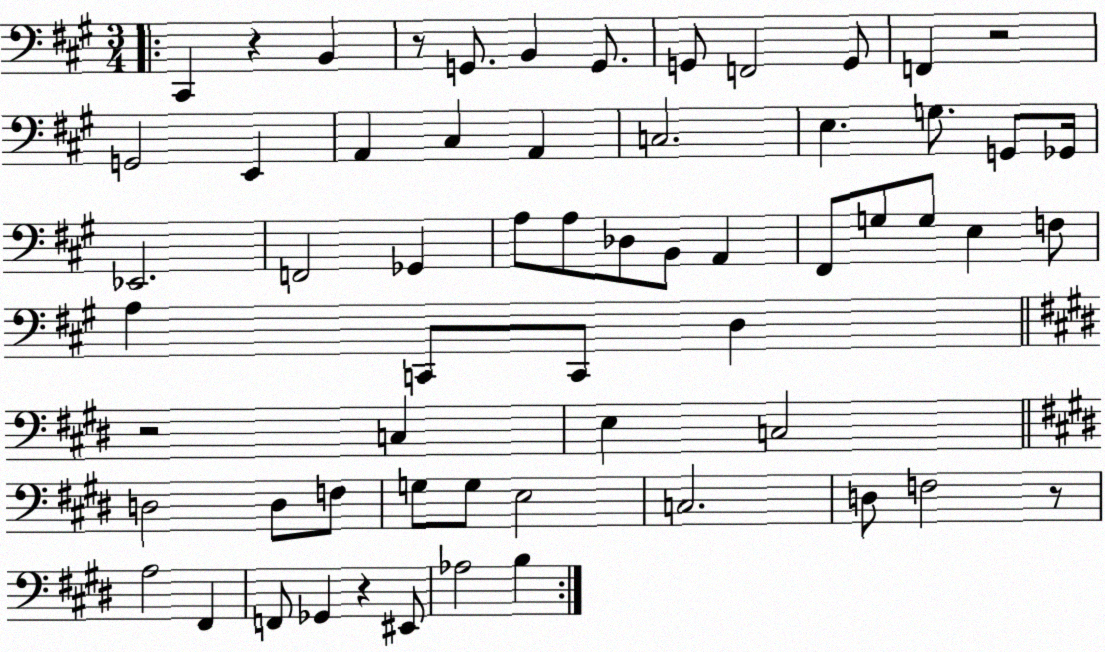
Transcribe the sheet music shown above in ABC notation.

X:1
T:
M:3/4
L:1/8
K:A clef=bass
|: C,,2 z2 B,,2 | z =G,,3/2 B,,2 =G,,3/2 | =G,, =F,,4 =G,, | =F,,2 z4 |
=G,,4 E,,2 | A,,2 C,2 A,,2 | =C,6 | E,3 =G,3/2 =G,, _G,,/2 |
_E,,6 | =F,,4 _G,,2 | A, A, _D, B,, A,,2 | F,, =G, =G, E,2 =F, |
A,2 =C,, =C,, D,2 ||
K:E clef=bass
z4 =C,2 | E,2 =C,4 ||
K:E clef=bass
=D,4 =D, =F, | =G, =G, E,4 | =C,6 | =D, =F,4 z |
A,4 F,,2 | =F,, _G,,2 z2 ^E,, | _A,4 B,2 :|